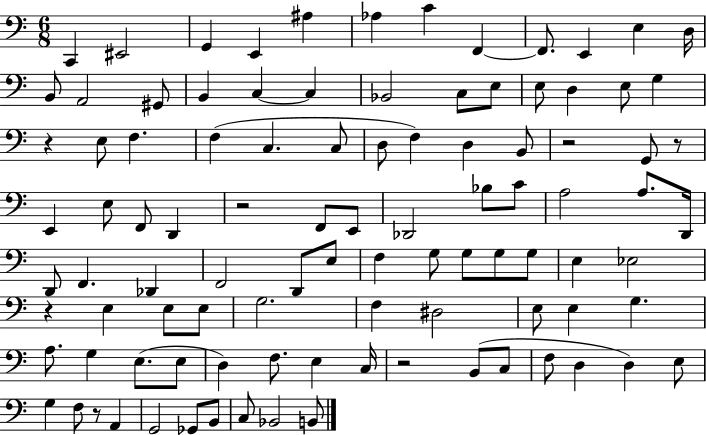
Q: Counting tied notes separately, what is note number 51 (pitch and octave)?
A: F2